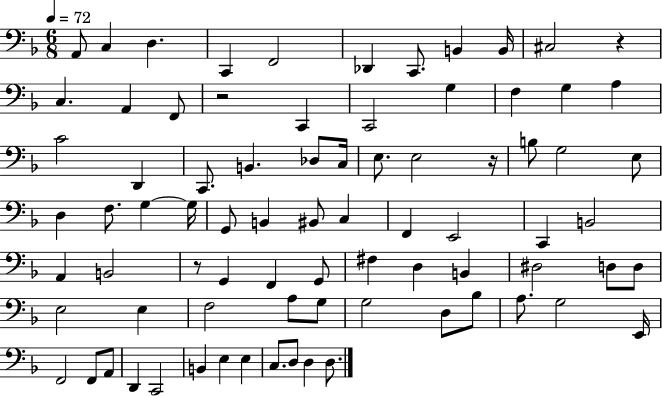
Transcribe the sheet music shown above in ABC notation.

X:1
T:
M:6/8
L:1/8
Q:1/4=72
K:F clef=bass
A,, C,2 D,3 | C,,2 F,,4 | _D,,2 C,,3/2 =B,,2 =B,,/2 | ^C,4 z2 |
C,3 A,,2 F,, | z4 C,,2 | C,,4 G,2 | F,2 G,2 A,2 |
C4 D,,2 | C,,3/2 =B,,3 _D, C,/2 | E,3/2 E,4 z/2 | =B, G,4 E, |
D,2 F,3/2 G,2- G,/2 | G,, =B,,2 ^B,, C,2 | F,,2 E,,4 | C,,2 =B,,4 |
A,,2 =B,,4 | z G,,2 F,,2 G,, | ^F,2 D,2 =B,,2 | ^D,4 =D, =D, |
E,4 E,2 | F,4 A, G, | G,4 D, B, | A,3/2 G,4 E,,/2 |
F,,4 F,, A,, | D,,2 C,,4 | =B,,2 E,2 E,2 | C,3/2 D, D,2 D,3/2 |]